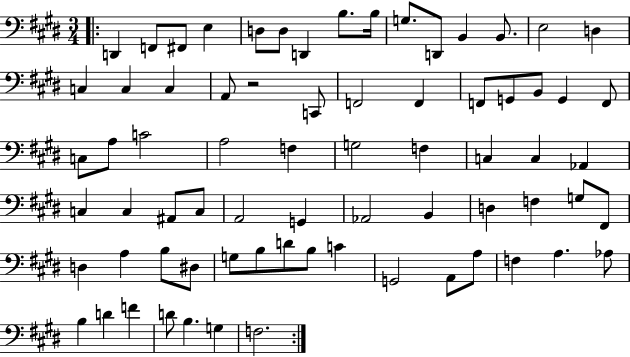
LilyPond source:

{
  \clef bass
  \numericTimeSignature
  \time 3/4
  \key e \major
  \repeat volta 2 { \bar ".|:" d,4 f,8 fis,8 e4 | d8 d8 d,4 b8. b16 | g8. d,8 b,4 b,8. | e2 d4 | \break c4 c4 c4 | a,8 r2 c,8 | f,2 f,4 | f,8 g,8 b,8 g,4 f,8 | \break c8 a8 c'2 | a2 f4 | g2 f4 | c4 c4 aes,4 | \break c4 c4 ais,8 c8 | a,2 g,4 | aes,2 b,4 | d4 f4 g8 fis,8 | \break d4 a4 b8 dis8 | g8 b8 d'8 b8 c'4 | g,2 a,8 a8 | f4 a4. aes8 | \break b4 d'4 f'4 | d'8 b4. g4 | f2. | }
}